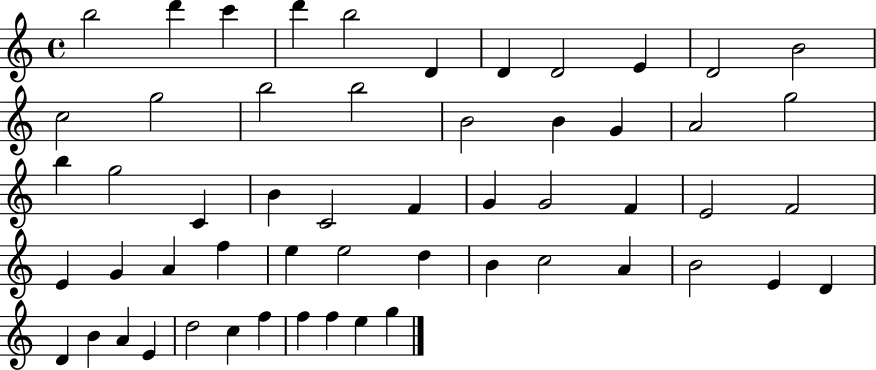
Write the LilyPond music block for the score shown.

{
  \clef treble
  \time 4/4
  \defaultTimeSignature
  \key c \major
  b''2 d'''4 c'''4 | d'''4 b''2 d'4 | d'4 d'2 e'4 | d'2 b'2 | \break c''2 g''2 | b''2 b''2 | b'2 b'4 g'4 | a'2 g''2 | \break b''4 g''2 c'4 | b'4 c'2 f'4 | g'4 g'2 f'4 | e'2 f'2 | \break e'4 g'4 a'4 f''4 | e''4 e''2 d''4 | b'4 c''2 a'4 | b'2 e'4 d'4 | \break d'4 b'4 a'4 e'4 | d''2 c''4 f''4 | f''4 f''4 e''4 g''4 | \bar "|."
}